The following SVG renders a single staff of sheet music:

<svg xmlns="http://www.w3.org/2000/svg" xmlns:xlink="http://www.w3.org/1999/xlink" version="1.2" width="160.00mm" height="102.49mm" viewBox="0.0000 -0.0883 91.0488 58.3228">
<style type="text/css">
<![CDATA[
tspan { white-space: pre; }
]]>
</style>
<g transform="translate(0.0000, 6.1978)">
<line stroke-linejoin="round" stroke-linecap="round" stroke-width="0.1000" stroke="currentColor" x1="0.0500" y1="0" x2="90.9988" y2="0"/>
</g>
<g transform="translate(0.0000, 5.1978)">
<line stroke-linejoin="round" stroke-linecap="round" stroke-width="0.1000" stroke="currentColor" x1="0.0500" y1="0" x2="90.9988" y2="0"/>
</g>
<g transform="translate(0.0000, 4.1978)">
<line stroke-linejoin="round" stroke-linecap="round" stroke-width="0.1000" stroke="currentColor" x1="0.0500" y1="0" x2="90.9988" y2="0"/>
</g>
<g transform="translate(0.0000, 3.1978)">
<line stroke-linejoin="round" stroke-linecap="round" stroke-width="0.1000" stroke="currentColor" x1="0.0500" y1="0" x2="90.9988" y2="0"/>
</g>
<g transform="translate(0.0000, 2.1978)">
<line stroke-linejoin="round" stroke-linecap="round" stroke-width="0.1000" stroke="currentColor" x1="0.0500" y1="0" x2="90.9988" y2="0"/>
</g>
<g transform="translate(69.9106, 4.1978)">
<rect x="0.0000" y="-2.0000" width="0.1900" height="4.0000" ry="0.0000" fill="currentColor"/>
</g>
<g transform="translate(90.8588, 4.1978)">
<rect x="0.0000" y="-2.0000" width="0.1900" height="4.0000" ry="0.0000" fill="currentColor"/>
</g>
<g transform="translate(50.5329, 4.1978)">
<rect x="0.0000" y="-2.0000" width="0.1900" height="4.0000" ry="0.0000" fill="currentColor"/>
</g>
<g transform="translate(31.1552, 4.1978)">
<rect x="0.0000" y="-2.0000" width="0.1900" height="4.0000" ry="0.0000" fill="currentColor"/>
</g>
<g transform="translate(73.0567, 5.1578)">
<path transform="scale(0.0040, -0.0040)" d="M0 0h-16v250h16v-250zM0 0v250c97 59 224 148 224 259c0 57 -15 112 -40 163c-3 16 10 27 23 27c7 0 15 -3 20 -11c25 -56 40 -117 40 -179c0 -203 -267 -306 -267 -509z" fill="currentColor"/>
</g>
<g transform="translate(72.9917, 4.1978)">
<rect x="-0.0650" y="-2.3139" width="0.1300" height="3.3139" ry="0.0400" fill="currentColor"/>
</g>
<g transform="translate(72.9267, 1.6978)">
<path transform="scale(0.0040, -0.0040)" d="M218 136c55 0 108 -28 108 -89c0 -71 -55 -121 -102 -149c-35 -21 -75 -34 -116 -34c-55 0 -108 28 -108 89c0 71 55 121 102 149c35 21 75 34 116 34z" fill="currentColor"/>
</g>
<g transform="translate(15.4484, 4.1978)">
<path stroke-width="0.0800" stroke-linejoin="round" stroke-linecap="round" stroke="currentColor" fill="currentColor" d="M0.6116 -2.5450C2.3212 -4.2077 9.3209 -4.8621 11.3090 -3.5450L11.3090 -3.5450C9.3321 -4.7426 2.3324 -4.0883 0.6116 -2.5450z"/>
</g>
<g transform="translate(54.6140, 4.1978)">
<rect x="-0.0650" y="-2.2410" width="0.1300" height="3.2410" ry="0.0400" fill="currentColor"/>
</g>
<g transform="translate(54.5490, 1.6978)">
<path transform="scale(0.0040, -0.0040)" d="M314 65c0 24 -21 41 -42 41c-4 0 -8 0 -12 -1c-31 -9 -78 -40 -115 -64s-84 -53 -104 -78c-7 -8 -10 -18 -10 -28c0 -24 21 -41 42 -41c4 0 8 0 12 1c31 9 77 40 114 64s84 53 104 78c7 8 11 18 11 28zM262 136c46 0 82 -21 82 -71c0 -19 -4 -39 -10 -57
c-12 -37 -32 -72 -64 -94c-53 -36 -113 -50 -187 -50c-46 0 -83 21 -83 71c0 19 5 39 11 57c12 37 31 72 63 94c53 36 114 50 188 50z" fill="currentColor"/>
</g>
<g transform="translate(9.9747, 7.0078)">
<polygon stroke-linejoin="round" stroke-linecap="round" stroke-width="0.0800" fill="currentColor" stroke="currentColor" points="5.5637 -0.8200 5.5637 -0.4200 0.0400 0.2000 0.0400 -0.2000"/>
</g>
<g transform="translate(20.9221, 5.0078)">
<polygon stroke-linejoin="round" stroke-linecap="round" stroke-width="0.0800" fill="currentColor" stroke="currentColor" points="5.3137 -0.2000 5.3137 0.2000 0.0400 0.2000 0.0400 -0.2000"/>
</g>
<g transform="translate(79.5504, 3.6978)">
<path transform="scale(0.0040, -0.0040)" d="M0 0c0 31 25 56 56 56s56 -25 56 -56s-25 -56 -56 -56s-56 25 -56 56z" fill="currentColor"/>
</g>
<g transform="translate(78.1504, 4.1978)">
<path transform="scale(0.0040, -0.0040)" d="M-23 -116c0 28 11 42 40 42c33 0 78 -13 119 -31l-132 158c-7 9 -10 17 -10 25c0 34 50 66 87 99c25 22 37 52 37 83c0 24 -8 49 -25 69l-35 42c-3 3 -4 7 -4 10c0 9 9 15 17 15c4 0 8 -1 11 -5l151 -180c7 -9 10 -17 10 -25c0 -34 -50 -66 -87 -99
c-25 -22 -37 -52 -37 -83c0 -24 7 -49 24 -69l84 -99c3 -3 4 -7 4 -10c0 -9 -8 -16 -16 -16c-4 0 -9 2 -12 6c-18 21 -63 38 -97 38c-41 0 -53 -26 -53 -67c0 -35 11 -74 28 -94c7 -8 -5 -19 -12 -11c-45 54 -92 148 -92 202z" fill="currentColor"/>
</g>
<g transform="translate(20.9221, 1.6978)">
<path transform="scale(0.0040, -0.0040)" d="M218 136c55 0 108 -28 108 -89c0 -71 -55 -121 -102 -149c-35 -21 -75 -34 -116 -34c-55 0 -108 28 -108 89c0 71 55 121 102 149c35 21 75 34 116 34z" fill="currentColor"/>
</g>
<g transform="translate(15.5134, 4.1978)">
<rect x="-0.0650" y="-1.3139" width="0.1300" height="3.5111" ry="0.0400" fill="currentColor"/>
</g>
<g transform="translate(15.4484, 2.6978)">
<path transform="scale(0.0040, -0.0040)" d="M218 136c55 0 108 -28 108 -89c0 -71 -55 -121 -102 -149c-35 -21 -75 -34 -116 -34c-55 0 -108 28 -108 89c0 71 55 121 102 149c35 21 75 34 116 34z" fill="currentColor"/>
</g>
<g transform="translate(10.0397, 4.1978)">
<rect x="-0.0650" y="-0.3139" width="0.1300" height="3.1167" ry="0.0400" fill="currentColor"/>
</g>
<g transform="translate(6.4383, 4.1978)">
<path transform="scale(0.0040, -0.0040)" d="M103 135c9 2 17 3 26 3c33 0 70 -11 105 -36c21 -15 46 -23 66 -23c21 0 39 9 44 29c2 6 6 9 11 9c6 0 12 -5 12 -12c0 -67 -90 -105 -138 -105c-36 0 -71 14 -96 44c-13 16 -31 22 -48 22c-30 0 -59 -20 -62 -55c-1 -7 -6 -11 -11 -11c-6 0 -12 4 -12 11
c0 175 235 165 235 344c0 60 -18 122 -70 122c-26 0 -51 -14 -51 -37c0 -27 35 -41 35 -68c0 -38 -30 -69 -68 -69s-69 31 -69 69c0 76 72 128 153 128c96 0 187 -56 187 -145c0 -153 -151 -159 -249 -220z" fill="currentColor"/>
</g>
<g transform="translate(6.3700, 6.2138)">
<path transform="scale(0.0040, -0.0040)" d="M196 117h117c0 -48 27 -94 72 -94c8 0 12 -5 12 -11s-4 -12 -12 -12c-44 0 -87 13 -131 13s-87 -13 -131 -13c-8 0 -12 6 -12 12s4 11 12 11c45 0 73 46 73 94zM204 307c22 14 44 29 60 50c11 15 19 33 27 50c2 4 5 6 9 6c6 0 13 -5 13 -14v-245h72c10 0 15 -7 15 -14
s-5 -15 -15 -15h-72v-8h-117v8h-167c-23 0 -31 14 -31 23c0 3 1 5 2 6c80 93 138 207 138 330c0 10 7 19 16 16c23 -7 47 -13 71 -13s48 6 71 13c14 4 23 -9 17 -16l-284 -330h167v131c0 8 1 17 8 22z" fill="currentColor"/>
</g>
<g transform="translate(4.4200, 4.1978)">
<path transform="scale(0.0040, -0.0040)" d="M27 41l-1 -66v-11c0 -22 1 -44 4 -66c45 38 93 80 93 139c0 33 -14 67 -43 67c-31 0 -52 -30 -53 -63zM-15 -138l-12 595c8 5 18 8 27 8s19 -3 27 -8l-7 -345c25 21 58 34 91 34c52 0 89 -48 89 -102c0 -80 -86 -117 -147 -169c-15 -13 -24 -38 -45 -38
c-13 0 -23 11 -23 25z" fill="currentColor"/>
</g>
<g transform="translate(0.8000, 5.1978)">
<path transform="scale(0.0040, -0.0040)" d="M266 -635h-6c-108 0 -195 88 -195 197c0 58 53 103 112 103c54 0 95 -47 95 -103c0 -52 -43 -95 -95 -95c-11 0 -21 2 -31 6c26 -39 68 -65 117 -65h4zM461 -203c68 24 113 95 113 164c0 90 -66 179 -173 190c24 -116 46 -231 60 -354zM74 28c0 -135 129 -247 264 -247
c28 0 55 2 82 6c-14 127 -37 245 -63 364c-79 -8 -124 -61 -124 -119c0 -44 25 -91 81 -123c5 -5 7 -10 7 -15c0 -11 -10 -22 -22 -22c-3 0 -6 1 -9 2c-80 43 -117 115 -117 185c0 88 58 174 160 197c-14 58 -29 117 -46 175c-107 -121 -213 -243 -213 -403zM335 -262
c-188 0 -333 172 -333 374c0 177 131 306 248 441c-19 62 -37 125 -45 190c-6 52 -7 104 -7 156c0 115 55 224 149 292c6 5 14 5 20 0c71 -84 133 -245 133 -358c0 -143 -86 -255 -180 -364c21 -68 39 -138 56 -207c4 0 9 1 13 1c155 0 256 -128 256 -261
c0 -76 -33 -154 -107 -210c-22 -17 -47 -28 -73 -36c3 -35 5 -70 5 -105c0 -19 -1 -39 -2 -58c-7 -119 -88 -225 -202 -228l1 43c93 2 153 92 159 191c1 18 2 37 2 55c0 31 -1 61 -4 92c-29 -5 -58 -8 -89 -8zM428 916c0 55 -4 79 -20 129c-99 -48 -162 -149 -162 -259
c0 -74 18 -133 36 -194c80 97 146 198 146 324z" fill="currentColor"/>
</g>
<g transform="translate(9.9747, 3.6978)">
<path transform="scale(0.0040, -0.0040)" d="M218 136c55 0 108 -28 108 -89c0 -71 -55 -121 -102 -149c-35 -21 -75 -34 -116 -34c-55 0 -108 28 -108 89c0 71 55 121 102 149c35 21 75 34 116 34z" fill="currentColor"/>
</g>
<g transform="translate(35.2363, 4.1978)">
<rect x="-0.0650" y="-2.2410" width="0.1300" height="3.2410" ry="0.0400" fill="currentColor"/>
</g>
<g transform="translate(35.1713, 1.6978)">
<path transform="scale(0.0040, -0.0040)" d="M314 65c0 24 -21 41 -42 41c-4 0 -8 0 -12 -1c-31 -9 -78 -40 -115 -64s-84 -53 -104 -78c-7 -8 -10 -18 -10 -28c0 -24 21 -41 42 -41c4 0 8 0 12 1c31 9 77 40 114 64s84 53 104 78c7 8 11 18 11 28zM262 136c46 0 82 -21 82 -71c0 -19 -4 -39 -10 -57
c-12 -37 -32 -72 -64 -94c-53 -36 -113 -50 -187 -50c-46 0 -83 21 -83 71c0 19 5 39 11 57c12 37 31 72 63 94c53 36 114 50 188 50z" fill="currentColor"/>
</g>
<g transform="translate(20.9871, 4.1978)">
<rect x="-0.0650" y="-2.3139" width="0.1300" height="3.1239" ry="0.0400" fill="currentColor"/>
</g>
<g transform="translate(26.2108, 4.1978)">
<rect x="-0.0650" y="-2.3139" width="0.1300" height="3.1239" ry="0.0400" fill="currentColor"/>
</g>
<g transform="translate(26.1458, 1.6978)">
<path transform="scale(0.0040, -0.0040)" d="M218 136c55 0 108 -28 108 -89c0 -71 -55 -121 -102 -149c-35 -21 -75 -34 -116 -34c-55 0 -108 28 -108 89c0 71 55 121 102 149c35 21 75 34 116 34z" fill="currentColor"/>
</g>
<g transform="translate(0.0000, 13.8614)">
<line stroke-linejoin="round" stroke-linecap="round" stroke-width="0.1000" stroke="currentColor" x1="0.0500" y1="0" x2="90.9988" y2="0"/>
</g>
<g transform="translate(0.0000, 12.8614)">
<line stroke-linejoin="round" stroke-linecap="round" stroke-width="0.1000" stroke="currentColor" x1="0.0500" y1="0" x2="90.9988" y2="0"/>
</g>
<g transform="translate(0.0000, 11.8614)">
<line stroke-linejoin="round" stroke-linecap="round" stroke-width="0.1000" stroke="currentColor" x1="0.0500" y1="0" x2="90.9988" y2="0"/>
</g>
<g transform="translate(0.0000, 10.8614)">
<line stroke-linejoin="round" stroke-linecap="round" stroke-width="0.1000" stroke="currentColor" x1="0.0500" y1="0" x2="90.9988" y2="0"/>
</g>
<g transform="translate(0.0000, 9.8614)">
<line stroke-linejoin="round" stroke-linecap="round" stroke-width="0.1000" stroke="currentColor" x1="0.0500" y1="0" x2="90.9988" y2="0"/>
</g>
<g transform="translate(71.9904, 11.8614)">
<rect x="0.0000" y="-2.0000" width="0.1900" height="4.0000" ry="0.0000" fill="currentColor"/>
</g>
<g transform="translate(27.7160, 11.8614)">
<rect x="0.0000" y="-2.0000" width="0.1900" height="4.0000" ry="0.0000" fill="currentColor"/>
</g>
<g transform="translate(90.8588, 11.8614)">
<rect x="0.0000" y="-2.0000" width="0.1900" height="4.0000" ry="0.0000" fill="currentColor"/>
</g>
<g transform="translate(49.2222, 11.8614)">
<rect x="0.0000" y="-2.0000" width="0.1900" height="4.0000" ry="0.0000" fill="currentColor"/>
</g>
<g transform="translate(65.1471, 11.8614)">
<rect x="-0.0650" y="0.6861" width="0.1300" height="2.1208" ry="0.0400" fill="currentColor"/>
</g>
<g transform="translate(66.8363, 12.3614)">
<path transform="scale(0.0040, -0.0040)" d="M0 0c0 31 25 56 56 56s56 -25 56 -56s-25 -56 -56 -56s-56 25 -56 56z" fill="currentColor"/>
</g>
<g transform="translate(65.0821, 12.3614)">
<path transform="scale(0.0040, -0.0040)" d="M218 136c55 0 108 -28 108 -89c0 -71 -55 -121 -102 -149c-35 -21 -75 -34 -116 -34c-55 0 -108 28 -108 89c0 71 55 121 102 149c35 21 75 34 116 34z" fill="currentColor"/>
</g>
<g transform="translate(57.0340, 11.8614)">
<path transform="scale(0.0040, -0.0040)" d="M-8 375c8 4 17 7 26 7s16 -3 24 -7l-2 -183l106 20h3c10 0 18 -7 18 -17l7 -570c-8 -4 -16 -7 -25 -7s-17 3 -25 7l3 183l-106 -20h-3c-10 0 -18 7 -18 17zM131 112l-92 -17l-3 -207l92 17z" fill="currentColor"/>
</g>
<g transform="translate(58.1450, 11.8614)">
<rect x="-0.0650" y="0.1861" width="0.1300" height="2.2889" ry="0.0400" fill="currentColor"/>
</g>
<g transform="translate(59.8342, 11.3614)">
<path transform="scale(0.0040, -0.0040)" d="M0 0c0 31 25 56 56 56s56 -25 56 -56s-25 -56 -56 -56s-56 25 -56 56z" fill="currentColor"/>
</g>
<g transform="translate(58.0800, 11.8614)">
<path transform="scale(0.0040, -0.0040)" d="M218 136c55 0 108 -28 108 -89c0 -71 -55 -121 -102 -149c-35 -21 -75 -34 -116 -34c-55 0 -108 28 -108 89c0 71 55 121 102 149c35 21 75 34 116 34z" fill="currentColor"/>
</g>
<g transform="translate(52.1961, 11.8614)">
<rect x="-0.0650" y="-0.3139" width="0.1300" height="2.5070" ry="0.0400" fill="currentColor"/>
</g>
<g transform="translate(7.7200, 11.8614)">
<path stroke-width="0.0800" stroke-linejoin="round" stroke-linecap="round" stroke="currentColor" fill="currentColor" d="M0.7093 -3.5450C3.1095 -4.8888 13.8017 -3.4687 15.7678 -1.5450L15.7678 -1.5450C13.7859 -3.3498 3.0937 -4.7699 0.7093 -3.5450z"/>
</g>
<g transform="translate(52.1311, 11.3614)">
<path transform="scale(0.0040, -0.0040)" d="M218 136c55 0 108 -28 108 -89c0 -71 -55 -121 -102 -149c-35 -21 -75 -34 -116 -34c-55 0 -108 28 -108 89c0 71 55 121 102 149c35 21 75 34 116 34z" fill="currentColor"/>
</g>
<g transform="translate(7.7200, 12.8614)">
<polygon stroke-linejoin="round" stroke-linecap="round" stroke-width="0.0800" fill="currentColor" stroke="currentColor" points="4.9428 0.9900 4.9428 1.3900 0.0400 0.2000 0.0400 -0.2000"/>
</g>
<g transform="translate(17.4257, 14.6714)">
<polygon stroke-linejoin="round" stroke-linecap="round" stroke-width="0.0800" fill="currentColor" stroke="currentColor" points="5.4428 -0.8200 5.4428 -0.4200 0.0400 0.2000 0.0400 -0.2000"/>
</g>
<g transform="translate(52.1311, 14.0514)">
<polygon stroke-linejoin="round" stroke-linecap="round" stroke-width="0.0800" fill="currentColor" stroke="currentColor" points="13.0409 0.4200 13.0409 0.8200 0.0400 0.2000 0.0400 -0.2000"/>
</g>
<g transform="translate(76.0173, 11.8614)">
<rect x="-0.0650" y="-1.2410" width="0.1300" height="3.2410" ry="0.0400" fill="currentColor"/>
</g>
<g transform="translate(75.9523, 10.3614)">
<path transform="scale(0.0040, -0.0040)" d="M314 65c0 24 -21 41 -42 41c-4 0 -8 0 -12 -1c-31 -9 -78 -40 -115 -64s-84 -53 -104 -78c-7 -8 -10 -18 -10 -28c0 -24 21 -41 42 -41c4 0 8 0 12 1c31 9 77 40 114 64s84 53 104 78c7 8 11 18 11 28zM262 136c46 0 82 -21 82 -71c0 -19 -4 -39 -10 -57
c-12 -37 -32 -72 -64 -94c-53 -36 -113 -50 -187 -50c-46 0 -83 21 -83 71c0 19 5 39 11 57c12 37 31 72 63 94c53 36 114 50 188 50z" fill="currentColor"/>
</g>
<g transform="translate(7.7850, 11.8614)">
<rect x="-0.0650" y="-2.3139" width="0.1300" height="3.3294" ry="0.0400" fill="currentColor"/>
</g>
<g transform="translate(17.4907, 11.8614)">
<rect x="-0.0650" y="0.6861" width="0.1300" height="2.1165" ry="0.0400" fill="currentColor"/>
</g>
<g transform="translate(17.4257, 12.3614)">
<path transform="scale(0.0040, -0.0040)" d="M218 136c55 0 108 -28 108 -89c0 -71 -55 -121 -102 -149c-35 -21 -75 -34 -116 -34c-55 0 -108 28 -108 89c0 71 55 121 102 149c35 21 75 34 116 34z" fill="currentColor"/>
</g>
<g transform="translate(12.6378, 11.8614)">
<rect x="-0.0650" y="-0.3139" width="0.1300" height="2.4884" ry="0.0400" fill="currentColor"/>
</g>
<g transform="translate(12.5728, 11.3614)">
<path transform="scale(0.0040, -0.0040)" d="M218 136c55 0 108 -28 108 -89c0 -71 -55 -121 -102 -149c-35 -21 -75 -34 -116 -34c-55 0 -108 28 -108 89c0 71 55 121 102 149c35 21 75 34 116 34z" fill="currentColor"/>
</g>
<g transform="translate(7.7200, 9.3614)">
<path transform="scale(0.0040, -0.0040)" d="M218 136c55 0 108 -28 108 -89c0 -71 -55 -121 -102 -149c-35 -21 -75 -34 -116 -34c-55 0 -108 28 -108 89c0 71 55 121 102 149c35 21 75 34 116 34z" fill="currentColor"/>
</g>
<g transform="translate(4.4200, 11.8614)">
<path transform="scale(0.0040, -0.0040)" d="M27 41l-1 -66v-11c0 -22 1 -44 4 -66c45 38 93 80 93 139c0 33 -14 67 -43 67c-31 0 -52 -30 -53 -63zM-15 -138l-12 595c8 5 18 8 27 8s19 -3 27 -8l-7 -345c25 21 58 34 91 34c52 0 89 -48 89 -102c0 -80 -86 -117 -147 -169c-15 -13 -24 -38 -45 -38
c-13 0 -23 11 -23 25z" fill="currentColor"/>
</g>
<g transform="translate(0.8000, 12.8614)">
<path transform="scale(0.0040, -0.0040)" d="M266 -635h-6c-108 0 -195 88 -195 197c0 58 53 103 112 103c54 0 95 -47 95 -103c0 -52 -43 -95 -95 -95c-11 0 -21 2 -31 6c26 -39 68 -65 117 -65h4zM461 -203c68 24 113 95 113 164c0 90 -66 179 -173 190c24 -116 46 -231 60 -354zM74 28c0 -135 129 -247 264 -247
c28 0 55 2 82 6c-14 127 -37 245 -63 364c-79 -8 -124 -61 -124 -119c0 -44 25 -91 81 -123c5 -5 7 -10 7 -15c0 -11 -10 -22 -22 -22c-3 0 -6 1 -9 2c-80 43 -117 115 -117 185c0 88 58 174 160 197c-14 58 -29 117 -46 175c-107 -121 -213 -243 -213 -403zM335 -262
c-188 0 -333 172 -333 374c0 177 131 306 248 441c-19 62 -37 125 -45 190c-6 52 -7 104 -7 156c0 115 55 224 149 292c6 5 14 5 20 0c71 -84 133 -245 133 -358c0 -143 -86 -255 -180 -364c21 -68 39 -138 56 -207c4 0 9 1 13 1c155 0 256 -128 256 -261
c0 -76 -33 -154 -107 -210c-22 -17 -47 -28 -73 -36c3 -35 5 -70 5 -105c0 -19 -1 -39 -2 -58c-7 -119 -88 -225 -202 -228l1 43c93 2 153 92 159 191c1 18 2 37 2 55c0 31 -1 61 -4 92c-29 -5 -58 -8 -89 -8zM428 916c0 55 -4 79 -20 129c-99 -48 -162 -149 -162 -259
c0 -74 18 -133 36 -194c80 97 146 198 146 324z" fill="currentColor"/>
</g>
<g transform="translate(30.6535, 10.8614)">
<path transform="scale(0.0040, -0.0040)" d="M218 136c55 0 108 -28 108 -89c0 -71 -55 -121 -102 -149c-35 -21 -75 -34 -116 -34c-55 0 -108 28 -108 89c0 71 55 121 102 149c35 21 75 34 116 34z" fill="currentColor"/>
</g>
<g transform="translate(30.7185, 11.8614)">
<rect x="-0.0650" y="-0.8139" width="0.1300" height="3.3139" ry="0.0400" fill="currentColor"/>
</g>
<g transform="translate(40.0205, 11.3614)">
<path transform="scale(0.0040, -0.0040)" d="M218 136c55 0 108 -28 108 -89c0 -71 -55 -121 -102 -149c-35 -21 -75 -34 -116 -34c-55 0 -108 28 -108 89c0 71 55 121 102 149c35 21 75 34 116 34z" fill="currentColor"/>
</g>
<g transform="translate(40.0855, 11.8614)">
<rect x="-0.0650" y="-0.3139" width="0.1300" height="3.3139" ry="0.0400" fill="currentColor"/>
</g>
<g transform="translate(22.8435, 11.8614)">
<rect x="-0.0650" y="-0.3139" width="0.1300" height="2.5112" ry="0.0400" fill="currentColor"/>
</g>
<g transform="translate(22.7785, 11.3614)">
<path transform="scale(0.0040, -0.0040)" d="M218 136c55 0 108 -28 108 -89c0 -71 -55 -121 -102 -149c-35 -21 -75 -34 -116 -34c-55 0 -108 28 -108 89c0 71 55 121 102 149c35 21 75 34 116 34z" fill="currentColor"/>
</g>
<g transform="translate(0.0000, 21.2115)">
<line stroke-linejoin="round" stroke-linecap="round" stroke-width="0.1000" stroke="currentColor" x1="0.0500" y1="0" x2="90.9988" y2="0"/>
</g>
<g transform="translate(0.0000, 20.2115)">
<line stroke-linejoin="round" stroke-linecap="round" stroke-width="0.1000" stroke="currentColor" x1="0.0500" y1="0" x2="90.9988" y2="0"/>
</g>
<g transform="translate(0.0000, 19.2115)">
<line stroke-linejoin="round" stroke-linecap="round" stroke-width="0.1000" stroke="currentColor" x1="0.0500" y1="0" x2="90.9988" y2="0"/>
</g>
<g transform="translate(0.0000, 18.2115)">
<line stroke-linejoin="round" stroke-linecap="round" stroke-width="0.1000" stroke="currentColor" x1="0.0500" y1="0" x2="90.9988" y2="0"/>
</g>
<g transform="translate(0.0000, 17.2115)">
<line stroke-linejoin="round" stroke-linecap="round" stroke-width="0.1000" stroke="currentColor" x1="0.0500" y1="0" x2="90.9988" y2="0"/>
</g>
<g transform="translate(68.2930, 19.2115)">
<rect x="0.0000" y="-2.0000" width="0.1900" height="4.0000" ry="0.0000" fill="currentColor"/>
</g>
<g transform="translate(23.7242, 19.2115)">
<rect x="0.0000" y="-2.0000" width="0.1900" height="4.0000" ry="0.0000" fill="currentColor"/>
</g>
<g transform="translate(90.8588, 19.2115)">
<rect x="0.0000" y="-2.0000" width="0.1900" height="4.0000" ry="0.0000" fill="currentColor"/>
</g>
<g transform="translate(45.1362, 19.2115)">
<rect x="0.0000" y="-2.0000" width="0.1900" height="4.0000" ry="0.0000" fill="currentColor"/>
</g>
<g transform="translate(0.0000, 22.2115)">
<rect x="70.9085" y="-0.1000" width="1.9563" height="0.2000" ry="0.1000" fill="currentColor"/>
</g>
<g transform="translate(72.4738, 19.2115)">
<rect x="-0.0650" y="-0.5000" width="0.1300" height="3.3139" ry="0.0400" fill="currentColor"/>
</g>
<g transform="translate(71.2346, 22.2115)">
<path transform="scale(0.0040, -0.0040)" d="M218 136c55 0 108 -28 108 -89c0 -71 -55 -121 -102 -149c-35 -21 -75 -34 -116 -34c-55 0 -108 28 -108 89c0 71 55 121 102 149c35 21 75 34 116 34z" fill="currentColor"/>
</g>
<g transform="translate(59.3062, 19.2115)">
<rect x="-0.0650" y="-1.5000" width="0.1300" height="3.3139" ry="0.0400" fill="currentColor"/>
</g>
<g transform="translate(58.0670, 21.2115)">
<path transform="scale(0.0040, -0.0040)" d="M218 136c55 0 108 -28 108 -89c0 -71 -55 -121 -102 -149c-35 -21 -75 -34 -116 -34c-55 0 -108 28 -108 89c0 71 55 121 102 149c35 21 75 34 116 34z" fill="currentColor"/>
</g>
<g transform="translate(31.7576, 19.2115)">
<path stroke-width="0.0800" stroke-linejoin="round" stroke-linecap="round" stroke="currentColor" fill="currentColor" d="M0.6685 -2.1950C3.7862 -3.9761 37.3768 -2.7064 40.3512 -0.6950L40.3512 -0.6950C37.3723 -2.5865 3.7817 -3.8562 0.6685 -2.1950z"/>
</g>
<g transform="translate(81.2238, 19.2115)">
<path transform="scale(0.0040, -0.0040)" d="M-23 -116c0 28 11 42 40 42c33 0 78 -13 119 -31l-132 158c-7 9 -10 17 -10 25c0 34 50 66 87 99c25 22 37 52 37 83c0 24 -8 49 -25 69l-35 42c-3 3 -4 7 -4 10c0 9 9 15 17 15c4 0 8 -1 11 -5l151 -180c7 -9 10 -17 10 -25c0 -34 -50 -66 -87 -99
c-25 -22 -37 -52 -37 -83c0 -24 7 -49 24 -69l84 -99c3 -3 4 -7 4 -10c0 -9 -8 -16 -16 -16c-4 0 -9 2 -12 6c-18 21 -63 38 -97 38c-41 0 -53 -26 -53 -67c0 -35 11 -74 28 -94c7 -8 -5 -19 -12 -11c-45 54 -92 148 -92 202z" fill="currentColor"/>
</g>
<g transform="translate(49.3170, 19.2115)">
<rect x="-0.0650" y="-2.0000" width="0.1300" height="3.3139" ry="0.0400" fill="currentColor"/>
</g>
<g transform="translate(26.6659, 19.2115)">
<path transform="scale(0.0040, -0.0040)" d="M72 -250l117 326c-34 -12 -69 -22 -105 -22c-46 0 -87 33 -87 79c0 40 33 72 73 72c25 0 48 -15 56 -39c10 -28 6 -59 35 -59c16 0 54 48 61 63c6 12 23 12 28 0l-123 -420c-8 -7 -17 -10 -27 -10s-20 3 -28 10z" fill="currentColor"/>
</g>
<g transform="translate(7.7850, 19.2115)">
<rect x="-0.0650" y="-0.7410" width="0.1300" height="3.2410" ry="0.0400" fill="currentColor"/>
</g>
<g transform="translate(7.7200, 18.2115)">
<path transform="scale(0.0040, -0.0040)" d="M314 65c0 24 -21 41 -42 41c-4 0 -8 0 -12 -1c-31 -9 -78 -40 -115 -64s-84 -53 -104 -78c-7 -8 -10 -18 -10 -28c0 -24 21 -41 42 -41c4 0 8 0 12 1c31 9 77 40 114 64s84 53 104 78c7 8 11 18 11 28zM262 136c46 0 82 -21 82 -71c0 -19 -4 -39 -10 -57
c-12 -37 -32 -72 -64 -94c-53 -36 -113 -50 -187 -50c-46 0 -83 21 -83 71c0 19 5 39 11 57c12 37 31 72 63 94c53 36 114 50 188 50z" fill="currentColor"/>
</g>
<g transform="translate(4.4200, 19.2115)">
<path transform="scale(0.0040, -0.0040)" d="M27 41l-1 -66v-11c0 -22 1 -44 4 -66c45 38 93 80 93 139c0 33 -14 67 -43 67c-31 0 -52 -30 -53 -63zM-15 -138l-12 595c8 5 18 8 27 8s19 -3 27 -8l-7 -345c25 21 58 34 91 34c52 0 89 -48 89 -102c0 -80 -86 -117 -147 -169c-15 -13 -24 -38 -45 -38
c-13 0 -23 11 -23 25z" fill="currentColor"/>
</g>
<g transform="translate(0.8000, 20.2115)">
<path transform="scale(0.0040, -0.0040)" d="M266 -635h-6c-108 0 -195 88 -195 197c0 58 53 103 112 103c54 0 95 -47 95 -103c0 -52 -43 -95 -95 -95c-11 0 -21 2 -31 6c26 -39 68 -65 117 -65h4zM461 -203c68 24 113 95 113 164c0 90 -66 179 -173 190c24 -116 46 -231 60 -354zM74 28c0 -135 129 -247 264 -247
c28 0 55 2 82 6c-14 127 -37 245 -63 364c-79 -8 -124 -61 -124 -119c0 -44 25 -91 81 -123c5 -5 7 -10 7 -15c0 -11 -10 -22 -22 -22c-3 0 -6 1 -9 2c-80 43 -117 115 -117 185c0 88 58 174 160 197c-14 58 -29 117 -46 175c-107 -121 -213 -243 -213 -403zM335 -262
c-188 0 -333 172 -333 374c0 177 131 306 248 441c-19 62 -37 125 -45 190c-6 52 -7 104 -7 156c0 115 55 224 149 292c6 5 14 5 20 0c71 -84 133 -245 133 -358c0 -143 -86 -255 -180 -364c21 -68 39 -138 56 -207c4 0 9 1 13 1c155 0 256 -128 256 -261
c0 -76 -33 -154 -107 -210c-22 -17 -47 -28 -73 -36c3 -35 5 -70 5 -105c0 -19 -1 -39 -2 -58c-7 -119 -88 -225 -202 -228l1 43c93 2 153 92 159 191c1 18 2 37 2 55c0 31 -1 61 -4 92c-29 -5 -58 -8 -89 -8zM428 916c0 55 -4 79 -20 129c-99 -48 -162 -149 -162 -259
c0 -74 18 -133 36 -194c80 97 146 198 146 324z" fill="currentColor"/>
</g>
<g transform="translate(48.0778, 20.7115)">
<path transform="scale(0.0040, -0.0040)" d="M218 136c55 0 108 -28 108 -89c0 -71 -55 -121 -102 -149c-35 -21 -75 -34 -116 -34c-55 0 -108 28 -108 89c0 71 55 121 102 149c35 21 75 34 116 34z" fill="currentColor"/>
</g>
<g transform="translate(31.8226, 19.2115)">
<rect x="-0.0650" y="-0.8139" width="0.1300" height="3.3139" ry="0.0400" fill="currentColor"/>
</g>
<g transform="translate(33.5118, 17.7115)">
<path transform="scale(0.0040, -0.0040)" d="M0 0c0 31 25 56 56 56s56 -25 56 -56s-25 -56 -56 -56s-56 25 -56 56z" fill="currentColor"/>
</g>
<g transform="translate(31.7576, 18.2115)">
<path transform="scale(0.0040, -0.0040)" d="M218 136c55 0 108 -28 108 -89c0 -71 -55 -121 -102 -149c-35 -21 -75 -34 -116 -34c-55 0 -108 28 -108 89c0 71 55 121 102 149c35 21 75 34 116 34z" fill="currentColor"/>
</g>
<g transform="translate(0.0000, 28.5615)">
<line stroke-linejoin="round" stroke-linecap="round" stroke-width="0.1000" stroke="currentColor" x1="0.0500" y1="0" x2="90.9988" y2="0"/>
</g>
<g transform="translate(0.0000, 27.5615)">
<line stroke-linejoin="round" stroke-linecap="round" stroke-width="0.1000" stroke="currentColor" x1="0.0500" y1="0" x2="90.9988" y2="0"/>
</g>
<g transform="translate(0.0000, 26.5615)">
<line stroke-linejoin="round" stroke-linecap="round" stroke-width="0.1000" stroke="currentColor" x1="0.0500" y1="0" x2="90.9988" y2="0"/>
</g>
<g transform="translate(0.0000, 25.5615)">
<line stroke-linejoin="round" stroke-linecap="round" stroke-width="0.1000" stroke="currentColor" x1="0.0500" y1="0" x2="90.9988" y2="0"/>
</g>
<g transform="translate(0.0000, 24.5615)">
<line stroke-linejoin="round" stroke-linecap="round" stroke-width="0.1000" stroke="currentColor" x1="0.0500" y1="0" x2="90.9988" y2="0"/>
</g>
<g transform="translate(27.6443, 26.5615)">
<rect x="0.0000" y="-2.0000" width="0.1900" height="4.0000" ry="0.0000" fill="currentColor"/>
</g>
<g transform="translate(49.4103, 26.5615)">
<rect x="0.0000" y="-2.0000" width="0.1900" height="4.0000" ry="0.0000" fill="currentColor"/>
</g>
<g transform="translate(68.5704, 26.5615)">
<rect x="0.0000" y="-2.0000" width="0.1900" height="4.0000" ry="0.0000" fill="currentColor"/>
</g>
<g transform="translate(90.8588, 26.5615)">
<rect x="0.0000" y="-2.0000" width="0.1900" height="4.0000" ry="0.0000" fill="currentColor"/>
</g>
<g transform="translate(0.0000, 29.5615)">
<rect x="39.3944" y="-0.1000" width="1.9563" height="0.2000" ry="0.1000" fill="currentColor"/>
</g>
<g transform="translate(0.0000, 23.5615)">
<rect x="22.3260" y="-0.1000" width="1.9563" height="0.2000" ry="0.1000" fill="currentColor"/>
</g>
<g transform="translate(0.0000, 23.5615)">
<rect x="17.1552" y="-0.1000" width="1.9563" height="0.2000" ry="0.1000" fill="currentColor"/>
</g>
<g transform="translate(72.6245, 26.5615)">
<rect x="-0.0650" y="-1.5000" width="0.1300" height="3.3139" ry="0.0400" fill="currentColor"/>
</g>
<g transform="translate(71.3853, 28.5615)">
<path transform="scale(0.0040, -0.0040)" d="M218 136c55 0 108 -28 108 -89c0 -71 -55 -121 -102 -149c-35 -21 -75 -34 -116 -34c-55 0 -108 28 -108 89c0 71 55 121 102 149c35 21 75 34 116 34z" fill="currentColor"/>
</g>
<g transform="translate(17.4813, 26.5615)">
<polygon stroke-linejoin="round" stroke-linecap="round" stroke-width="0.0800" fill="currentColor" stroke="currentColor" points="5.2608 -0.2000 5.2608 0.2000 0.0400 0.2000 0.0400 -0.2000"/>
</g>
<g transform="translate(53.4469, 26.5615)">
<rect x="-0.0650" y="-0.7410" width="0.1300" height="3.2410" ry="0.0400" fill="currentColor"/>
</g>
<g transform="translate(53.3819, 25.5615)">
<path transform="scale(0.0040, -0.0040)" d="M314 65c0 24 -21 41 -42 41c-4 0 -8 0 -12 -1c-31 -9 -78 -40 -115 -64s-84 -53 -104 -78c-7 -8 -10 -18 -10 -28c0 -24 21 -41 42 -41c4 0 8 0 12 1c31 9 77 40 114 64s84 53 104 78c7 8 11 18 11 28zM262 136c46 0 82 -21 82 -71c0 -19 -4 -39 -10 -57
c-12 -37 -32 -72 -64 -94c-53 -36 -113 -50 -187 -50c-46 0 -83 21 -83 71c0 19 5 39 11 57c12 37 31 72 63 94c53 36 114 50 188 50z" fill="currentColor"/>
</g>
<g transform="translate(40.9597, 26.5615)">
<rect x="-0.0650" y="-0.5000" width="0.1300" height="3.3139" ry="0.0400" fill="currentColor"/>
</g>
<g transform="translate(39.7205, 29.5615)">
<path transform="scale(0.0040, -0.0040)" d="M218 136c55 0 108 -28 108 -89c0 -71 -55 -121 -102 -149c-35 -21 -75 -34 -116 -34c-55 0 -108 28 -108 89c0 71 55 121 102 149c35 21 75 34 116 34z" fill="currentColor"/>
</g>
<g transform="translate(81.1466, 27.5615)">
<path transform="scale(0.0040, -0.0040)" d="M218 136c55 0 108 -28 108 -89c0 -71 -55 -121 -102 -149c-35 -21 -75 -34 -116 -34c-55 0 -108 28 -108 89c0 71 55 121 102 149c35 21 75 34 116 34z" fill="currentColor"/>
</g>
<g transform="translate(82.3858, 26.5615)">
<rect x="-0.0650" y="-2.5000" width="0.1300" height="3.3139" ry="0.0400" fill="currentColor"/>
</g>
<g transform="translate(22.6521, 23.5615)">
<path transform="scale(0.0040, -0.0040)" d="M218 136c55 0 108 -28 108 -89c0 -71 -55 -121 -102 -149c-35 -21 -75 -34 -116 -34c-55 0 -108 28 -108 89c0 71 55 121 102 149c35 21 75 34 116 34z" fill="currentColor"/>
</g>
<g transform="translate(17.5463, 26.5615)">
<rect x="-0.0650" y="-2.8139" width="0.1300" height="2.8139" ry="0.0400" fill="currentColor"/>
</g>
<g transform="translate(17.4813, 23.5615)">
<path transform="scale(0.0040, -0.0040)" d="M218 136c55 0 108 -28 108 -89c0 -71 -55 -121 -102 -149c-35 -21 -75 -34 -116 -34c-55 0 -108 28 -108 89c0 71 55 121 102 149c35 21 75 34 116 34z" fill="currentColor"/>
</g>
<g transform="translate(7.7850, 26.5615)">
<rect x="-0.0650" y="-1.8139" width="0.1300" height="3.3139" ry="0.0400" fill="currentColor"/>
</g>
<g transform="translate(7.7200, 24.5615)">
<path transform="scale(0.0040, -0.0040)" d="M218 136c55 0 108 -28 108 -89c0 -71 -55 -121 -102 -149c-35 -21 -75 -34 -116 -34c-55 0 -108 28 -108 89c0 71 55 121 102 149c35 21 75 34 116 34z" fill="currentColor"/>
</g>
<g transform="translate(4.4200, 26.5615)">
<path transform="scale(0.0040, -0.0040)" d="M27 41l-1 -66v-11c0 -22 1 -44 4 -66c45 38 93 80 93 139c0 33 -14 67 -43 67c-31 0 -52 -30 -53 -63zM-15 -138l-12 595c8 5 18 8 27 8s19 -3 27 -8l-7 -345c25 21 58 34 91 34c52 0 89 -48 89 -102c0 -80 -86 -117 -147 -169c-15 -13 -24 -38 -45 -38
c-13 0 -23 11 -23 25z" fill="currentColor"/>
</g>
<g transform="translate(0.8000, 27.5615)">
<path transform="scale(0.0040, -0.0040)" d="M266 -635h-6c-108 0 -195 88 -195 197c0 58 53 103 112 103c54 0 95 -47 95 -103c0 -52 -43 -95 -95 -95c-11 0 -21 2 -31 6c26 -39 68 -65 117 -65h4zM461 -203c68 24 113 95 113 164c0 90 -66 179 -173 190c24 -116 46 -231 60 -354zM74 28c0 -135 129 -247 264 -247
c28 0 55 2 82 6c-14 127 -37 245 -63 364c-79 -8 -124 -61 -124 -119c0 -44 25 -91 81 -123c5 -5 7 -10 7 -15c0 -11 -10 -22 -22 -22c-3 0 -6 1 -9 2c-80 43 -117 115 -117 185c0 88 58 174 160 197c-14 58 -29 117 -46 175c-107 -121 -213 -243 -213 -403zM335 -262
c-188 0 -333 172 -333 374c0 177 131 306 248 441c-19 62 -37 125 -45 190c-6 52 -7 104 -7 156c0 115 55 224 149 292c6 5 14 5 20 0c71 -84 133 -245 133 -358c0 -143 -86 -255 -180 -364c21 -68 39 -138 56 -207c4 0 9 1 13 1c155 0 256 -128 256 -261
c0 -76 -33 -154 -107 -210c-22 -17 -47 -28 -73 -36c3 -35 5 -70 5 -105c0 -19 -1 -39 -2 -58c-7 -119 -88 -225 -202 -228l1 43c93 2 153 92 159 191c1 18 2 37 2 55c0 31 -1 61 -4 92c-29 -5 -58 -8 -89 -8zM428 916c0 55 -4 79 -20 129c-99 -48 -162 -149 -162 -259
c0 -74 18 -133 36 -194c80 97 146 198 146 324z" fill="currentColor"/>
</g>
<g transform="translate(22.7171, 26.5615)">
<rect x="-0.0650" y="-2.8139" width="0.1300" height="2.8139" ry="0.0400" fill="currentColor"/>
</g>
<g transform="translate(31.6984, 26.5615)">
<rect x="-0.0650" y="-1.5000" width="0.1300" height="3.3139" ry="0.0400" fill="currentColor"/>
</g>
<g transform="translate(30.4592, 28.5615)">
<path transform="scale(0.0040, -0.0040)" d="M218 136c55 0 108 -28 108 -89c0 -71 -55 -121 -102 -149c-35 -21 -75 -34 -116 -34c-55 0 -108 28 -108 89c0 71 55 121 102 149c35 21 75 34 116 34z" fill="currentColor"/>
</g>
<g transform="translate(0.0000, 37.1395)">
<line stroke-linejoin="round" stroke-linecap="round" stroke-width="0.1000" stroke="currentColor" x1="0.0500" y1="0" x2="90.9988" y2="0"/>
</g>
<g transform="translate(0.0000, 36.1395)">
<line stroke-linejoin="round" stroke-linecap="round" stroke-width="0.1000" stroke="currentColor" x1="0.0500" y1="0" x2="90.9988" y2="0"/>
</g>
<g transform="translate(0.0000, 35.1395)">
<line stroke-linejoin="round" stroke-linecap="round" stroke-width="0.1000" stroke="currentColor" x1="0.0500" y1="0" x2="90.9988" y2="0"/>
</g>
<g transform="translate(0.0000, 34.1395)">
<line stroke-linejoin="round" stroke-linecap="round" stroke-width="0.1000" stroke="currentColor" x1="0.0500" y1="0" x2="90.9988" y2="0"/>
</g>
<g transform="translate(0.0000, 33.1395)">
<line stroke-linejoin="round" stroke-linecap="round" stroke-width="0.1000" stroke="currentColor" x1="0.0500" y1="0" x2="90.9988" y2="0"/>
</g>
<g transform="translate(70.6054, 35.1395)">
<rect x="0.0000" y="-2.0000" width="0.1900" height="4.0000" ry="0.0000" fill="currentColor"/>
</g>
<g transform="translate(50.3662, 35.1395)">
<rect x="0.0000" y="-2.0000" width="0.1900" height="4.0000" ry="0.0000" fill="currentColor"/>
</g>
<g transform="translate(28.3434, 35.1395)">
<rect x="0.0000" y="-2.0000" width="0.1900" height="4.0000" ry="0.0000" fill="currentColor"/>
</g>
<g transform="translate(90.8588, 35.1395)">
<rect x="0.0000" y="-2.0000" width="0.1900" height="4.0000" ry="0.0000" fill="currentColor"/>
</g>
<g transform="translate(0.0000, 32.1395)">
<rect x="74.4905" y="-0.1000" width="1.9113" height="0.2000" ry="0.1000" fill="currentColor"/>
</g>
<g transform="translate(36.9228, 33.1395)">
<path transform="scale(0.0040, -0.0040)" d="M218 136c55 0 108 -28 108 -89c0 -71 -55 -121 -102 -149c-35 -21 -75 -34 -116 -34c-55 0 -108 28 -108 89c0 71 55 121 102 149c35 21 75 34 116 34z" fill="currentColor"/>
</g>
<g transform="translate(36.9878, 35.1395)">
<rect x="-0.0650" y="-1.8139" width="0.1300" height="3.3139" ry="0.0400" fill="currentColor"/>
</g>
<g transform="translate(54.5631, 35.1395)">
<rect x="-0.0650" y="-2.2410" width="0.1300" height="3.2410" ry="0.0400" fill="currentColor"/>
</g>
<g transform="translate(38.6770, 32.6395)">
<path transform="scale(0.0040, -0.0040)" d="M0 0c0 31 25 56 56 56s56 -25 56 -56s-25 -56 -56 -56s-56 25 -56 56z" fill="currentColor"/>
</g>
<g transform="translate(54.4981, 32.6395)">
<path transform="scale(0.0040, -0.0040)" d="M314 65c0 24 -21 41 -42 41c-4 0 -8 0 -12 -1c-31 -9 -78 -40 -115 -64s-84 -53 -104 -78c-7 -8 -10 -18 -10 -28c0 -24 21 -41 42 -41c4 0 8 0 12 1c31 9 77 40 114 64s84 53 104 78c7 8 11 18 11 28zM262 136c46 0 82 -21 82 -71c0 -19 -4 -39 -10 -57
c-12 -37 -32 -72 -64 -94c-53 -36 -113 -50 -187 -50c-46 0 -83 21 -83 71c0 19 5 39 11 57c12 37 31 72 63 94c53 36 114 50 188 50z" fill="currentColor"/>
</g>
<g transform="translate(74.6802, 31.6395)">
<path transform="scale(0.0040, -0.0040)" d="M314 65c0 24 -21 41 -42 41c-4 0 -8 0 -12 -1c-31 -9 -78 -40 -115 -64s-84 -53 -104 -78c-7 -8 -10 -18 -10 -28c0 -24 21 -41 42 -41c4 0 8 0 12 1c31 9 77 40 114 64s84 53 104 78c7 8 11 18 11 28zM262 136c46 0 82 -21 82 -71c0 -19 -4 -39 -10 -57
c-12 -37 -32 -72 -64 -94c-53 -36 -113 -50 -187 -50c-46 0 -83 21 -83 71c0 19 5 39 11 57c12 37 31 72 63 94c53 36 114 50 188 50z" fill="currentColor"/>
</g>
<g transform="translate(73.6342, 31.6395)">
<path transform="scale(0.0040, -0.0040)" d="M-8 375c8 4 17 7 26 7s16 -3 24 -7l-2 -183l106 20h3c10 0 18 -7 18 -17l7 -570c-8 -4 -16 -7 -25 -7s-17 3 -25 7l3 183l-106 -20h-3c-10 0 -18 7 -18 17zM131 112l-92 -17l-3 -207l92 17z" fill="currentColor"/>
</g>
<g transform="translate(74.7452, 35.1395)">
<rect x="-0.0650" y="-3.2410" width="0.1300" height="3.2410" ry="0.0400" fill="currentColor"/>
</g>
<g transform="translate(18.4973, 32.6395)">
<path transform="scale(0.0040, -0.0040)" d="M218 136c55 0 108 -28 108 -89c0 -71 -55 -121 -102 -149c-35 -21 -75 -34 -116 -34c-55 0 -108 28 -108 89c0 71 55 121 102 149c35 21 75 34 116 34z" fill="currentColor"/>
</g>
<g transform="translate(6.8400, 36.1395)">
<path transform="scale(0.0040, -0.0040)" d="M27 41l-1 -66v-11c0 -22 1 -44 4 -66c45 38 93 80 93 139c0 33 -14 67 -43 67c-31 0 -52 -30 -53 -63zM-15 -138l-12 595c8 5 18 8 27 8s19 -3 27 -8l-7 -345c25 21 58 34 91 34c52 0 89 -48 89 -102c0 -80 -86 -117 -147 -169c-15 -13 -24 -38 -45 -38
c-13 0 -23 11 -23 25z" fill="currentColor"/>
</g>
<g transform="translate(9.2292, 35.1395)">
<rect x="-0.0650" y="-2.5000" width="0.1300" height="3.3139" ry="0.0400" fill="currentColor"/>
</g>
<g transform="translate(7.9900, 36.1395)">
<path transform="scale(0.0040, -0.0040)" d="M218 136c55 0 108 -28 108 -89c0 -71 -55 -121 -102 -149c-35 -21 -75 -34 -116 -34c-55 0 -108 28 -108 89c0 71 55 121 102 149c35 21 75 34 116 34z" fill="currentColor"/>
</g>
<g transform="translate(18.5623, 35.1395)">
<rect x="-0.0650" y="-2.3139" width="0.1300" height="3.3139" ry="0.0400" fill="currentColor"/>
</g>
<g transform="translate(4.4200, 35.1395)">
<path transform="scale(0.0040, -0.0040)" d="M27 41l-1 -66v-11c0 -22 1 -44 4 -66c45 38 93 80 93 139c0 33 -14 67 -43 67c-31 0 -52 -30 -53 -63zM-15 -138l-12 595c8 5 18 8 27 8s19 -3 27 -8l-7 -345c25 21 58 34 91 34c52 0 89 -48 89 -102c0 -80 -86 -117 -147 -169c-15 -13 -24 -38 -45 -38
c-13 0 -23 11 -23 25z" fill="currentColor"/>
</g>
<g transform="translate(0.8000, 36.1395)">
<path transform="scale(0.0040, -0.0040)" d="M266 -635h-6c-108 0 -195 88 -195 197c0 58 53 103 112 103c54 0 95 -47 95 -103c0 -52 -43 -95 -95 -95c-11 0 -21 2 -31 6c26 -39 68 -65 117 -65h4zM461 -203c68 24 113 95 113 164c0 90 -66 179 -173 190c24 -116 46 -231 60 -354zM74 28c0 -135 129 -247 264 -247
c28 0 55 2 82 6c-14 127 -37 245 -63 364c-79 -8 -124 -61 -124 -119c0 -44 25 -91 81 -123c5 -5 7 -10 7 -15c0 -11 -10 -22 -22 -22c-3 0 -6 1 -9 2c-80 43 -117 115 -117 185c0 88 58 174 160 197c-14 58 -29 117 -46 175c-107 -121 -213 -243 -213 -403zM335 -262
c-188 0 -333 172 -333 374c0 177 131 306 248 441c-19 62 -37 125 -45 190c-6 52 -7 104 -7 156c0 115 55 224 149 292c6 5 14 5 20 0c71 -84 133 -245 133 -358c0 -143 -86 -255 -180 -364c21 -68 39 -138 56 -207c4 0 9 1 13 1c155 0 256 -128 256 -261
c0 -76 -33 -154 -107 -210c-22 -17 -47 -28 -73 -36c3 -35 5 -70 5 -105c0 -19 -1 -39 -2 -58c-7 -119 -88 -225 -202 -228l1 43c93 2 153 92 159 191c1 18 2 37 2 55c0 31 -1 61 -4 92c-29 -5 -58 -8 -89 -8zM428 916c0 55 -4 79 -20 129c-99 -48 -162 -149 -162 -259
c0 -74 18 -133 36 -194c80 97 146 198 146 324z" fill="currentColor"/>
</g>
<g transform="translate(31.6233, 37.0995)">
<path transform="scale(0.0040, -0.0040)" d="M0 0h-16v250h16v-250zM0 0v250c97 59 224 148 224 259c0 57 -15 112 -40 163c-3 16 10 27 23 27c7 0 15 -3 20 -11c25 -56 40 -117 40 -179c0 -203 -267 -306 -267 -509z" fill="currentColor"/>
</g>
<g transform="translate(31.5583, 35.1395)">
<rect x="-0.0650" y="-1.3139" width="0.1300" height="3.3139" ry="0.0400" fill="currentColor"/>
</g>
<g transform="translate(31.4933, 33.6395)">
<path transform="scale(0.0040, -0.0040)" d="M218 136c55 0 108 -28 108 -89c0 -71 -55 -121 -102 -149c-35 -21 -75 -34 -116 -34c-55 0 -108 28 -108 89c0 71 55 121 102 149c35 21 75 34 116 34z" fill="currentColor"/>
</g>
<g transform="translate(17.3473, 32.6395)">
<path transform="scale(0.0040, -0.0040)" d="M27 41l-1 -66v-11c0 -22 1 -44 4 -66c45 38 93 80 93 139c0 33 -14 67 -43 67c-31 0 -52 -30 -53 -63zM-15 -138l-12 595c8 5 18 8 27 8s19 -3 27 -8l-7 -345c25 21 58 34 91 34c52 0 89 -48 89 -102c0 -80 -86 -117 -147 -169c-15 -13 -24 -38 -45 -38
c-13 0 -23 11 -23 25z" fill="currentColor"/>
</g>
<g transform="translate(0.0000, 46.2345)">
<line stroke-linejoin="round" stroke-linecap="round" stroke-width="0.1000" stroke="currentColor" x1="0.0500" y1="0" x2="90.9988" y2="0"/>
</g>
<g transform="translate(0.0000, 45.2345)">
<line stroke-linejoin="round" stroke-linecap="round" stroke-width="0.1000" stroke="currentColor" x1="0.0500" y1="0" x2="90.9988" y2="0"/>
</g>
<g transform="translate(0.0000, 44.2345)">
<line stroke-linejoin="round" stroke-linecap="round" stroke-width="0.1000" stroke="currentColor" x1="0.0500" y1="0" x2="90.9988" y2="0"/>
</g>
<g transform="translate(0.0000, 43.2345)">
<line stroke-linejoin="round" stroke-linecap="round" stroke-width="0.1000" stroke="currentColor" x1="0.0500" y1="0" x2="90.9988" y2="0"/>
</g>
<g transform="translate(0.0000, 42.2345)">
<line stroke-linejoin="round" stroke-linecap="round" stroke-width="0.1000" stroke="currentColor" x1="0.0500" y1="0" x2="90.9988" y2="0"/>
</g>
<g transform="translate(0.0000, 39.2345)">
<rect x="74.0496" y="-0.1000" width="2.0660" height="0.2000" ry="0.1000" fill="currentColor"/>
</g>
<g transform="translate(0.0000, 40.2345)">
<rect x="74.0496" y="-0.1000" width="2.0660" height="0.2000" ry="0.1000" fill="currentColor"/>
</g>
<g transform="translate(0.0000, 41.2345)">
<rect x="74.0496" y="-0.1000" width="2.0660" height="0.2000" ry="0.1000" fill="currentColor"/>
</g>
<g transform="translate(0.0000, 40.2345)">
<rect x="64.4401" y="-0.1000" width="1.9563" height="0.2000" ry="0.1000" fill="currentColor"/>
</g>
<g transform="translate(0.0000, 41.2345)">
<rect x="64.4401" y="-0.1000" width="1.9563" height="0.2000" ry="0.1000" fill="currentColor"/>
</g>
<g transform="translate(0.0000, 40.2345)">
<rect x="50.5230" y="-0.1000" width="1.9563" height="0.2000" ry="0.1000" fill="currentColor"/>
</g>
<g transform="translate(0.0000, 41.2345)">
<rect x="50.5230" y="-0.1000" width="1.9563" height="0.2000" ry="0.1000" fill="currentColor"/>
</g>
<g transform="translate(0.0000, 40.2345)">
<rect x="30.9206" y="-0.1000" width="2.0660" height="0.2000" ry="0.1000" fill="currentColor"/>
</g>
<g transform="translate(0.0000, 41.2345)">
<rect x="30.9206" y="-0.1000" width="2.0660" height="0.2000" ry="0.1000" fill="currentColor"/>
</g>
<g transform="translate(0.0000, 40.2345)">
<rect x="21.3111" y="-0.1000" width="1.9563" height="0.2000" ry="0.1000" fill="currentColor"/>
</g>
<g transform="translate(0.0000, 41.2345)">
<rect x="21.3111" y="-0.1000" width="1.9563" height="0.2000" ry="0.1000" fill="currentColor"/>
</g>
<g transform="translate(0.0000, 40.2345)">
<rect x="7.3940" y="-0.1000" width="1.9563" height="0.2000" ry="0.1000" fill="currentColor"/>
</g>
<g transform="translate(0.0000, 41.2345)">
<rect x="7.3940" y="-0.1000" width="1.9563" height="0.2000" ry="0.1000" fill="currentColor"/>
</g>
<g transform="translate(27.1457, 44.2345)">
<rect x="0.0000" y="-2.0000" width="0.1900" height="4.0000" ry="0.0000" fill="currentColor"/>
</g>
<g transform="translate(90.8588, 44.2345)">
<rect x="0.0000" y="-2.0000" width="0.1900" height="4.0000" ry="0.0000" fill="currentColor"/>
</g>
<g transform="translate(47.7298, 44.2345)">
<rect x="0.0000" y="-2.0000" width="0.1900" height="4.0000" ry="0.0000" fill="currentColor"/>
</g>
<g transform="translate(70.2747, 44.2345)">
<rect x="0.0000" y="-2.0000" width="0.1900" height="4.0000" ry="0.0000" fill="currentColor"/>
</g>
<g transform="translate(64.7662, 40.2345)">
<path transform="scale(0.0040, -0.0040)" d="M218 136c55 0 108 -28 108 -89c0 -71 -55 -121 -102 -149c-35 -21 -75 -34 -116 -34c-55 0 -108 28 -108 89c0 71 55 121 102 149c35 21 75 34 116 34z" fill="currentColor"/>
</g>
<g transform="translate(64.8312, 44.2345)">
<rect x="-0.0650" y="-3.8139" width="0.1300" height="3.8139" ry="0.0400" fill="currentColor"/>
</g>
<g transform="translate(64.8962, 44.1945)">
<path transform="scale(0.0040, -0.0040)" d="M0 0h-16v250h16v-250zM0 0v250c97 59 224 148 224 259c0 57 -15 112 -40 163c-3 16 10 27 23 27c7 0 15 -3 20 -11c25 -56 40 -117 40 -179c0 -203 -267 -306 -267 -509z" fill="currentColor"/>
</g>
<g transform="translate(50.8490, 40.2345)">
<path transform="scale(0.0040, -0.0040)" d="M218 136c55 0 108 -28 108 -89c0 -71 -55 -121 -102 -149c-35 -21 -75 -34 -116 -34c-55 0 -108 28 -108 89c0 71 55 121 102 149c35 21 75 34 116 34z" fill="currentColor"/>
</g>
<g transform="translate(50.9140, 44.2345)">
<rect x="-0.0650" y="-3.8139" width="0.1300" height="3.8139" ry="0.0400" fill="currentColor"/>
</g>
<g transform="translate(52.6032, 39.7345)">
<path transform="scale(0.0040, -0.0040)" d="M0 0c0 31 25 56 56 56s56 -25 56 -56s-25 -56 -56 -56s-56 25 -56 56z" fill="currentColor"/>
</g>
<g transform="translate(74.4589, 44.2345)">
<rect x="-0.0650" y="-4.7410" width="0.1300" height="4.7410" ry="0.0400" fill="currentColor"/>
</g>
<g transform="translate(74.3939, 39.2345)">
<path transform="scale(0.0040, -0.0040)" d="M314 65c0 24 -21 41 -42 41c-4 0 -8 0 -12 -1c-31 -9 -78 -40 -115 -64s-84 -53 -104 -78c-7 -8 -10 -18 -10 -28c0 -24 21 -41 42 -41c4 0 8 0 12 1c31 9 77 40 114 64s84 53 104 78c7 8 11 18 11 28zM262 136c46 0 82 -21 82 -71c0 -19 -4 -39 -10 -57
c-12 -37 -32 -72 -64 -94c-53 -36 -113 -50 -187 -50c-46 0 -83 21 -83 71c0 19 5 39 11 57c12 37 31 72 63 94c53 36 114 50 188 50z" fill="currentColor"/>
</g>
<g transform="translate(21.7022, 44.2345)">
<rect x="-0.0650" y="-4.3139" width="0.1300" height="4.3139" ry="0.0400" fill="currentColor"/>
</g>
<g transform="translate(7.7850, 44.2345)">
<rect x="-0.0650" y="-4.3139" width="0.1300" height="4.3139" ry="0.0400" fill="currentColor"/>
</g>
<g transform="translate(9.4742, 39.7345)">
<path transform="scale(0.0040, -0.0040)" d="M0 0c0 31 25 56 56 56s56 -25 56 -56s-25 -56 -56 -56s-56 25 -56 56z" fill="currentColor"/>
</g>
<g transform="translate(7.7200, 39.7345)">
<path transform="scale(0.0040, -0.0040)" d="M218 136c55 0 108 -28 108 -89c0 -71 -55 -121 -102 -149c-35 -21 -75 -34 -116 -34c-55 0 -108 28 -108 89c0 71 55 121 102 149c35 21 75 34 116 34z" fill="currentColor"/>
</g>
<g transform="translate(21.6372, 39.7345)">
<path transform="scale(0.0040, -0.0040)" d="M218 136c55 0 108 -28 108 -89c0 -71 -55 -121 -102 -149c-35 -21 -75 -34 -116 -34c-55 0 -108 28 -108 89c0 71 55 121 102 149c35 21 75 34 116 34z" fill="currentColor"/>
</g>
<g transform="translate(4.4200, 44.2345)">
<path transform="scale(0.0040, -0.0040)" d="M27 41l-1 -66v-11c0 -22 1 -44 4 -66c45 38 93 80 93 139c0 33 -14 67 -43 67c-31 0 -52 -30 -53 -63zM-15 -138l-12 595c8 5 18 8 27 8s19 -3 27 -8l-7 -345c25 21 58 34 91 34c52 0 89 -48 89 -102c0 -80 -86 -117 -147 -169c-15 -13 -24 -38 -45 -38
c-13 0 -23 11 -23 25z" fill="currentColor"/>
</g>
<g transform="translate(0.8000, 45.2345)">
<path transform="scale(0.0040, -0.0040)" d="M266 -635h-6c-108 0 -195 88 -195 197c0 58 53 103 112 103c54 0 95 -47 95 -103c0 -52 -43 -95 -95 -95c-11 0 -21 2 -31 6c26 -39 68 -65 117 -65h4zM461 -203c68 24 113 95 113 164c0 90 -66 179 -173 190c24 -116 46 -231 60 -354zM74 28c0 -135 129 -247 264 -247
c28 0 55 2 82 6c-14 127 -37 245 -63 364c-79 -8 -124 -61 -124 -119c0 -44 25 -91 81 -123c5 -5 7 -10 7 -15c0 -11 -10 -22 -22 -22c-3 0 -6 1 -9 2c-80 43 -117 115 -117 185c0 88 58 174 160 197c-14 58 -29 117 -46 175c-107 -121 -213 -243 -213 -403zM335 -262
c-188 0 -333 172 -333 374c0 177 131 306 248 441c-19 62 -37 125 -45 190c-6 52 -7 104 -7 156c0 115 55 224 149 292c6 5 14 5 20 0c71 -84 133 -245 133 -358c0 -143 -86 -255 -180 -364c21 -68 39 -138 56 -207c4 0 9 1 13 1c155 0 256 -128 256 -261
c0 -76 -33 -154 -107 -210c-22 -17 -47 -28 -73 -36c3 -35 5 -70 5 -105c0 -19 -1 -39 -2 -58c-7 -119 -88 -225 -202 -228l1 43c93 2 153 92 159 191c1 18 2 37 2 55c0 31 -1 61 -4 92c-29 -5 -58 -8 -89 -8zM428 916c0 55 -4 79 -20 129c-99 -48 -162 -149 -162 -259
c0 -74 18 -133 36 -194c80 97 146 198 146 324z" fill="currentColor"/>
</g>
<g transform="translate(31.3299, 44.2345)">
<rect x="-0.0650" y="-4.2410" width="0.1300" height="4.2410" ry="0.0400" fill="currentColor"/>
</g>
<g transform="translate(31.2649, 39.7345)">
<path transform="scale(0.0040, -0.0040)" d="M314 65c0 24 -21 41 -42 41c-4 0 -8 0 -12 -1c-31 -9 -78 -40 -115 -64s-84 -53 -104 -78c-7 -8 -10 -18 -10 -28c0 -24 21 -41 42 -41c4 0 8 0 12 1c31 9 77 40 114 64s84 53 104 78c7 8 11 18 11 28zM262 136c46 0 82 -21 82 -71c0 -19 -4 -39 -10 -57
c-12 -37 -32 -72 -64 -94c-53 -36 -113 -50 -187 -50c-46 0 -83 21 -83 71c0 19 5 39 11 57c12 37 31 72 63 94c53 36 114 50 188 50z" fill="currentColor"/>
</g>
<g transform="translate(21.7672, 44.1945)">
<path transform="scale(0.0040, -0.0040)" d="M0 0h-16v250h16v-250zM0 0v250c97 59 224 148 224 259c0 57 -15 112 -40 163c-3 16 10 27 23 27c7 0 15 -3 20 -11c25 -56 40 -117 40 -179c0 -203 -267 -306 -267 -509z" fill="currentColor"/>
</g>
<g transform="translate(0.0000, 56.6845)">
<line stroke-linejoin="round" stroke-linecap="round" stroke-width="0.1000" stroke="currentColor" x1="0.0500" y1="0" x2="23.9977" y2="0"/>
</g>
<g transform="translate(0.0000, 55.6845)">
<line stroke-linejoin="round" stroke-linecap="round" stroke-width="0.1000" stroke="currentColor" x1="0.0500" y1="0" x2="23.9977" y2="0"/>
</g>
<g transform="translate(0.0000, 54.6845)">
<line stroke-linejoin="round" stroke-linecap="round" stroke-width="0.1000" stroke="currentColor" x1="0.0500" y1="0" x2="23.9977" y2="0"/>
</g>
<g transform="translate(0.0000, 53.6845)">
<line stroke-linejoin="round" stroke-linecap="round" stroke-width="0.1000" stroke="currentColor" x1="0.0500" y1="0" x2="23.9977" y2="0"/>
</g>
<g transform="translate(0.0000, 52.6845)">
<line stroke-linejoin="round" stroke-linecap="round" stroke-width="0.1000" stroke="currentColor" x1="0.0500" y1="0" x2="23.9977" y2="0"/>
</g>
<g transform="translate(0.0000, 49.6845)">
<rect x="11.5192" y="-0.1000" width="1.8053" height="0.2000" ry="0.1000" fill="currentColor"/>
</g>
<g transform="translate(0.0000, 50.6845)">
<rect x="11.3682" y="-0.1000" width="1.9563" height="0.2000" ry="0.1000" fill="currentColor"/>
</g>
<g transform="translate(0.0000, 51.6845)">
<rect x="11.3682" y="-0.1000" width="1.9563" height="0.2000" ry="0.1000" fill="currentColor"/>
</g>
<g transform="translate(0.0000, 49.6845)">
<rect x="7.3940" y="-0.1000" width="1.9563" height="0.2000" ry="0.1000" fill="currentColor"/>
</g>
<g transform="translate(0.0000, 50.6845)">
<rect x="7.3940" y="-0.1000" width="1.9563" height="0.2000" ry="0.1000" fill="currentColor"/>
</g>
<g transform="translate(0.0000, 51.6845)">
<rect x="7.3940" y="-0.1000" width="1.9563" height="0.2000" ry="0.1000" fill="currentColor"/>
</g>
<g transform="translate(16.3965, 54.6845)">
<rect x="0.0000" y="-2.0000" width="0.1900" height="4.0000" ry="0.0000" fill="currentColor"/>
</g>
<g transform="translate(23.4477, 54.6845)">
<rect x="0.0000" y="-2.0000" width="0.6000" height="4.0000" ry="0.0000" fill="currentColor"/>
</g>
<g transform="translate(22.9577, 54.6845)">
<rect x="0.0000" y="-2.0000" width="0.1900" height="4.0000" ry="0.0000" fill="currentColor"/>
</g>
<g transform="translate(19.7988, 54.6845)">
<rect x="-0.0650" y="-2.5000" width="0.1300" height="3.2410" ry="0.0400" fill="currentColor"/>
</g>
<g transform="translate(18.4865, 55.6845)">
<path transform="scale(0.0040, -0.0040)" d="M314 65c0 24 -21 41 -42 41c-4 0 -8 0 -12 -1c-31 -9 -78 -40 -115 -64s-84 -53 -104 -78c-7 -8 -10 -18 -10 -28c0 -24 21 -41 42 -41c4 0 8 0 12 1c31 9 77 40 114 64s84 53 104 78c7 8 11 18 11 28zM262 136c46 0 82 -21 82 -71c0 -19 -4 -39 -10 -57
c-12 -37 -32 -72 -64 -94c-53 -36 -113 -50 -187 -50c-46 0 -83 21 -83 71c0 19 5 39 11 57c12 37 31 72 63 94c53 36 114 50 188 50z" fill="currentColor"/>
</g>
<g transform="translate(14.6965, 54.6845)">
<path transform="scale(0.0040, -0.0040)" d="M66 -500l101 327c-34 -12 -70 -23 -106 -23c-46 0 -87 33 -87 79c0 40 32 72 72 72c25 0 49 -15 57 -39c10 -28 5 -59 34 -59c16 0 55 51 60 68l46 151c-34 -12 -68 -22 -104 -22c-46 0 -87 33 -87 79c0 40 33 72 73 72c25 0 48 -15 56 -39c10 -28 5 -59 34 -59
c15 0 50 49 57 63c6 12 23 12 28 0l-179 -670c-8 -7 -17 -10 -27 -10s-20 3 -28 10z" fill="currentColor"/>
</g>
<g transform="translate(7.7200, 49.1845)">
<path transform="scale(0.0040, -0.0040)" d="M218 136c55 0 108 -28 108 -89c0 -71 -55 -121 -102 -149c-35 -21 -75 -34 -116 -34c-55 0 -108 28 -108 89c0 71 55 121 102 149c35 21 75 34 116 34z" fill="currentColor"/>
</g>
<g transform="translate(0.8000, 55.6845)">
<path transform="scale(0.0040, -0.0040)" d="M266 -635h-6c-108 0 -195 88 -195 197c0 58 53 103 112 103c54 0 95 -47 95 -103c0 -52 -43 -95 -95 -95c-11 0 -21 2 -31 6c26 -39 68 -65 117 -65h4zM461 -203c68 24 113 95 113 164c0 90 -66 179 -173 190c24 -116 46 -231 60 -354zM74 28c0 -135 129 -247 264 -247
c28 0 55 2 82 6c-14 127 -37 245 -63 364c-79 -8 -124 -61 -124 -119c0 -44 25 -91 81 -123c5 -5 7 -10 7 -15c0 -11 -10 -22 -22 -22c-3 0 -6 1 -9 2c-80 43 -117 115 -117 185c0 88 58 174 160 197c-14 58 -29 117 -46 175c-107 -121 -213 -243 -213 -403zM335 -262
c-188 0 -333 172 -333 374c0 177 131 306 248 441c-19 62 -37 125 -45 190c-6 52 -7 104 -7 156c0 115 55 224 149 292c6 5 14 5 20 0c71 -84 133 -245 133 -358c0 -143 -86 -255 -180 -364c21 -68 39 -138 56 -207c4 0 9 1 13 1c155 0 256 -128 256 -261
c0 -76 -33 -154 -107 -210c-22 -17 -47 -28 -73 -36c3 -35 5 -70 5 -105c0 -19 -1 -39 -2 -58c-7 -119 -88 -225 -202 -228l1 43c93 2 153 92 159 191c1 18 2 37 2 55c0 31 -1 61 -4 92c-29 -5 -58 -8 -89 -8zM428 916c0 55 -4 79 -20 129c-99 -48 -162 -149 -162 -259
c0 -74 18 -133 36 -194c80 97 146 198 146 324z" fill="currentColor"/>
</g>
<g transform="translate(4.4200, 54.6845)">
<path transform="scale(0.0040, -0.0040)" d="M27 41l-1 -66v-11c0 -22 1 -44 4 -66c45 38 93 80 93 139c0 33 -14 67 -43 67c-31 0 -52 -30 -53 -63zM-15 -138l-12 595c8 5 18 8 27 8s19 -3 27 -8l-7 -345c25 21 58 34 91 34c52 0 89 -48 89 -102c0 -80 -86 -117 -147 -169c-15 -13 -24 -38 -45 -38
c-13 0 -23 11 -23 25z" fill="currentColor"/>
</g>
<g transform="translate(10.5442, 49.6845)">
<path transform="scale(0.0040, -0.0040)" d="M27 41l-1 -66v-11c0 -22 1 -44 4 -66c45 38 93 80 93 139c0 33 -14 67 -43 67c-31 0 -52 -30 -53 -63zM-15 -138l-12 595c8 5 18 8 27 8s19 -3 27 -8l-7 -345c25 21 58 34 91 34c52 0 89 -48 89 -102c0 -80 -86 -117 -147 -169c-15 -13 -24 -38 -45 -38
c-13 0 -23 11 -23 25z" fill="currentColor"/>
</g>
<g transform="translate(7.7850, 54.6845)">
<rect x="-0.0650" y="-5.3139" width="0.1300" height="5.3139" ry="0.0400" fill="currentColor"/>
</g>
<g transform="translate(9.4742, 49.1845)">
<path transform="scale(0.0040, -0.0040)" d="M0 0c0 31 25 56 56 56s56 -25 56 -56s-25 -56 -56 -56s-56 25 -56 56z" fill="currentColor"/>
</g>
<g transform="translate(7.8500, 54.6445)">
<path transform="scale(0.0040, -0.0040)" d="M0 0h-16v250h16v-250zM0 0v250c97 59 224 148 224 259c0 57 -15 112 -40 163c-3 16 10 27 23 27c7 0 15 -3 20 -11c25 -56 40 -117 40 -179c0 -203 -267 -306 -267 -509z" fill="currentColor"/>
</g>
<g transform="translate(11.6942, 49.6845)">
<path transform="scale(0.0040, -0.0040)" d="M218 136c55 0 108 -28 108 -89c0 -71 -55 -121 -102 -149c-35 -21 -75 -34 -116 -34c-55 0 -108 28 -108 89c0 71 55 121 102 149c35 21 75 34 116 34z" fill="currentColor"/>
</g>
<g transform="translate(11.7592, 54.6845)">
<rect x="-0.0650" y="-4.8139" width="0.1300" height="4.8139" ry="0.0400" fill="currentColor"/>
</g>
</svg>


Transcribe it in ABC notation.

X:1
T:
M:2/4
L:1/8
K:F
c (e g g) | g4 | g4 | g z3 |
(g c A c) | d2 c2 | c =B3/2 A3/2 | e4 |
d4 | z (d3 | F2 E2 | C2) z2 |
f2 a a | E2 C2 | d4 | E2 G2 |
_G2 _g2 | e f3 | g4 | =b4 |
d'3 d' | d'4 | c'3 c' | e'4 |
f'3/2 _e'2 z/2 | G4 |]